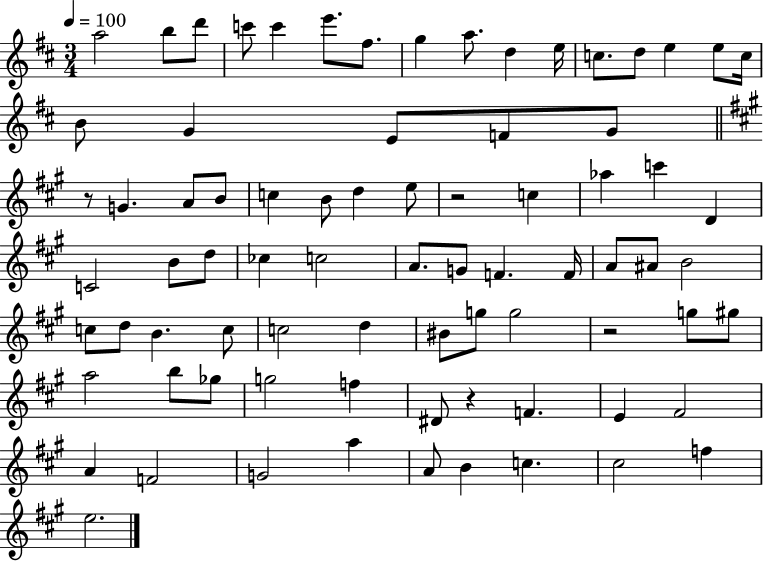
X:1
T:
M:3/4
L:1/8
Q:1/4=100
K:D
a4 b d' | =c' =c'2 e'3/2 f3/2 | g2 a3/2 d2 e/2 | =c3/2 d e2 e =c/2 |
B G2 E =F G ||
K:A
z =G3 A B | =c2 B d2 e | z4 =c2 | _a2 =c'2 D2 |
=C4 B d | _c2 =c4 | A3/2 =G =F3 =F/2 | A ^A B4 |
=c d B3 =c | =c4 d2 | ^B =g =g4 | z4 =g ^g |
a4 b _g | =g4 =f2 | ^D z2 =F3 | E2 F4 |
A2 =F4 | =G4 a2 | A B2 =c3 | c4 =f2 |
e6 |]